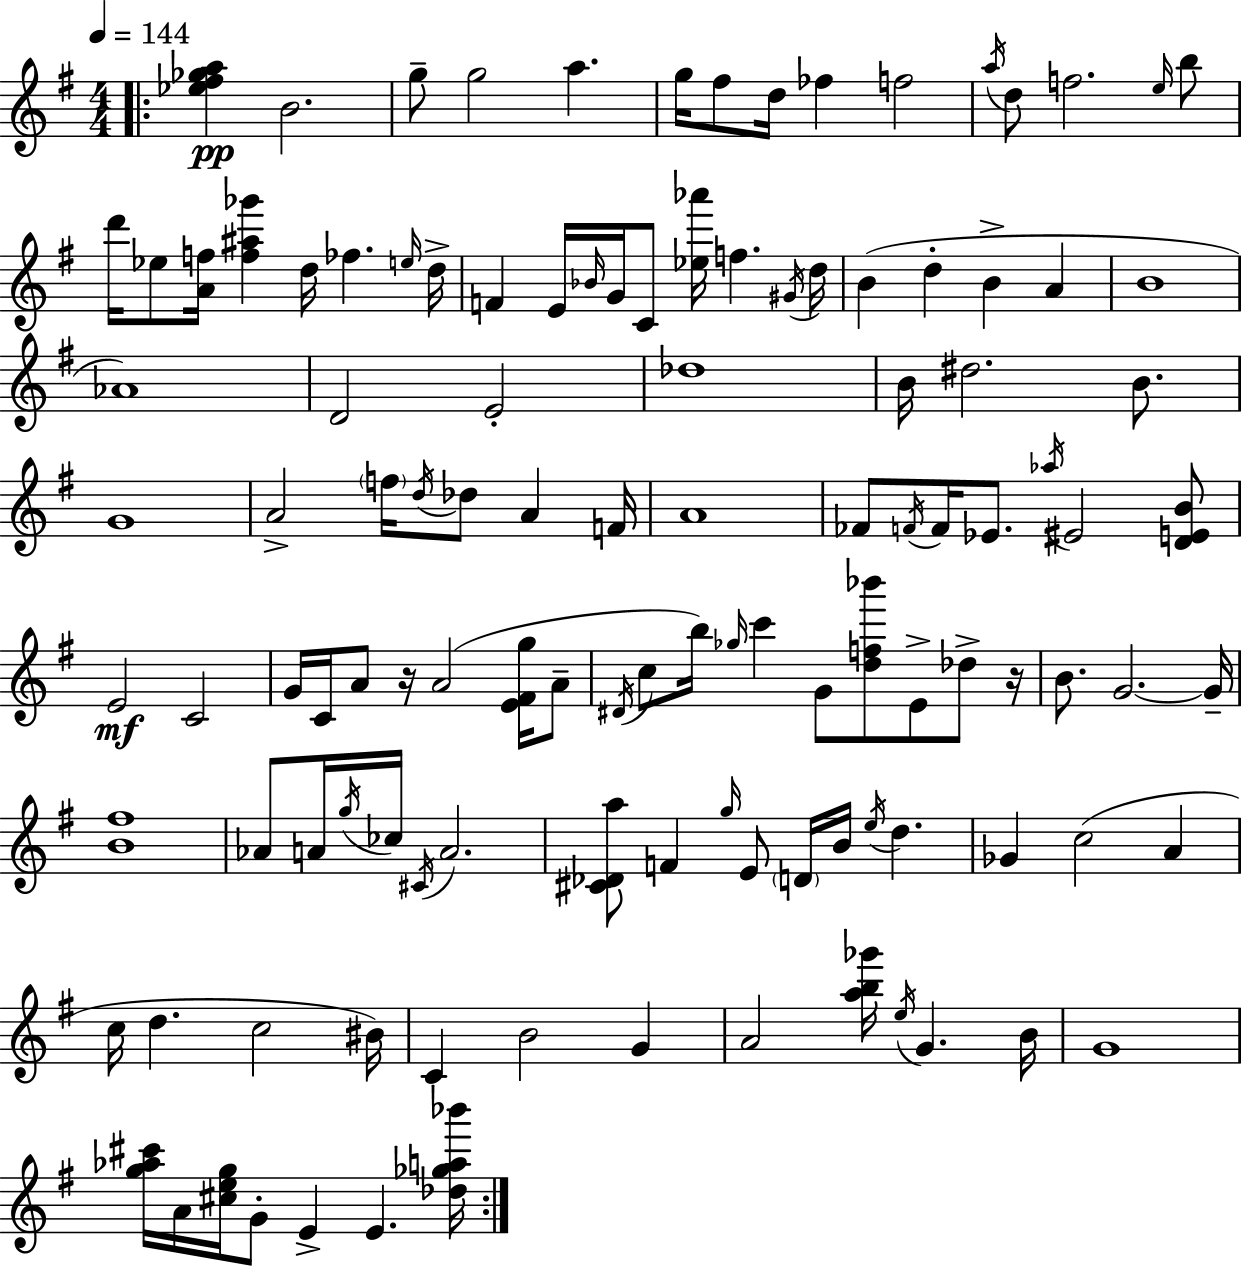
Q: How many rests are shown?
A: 2